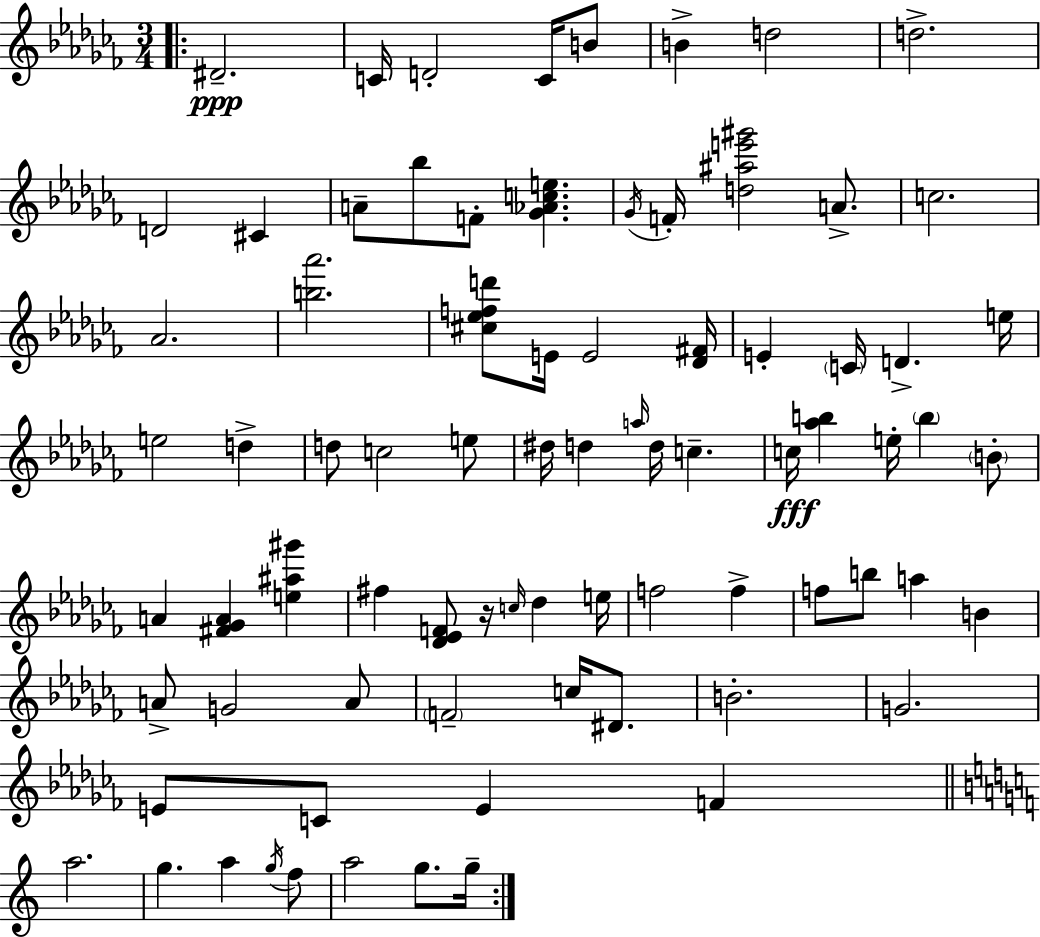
D#4/h. C4/s D4/h C4/s B4/e B4/q D5/h D5/h. D4/h C#4/q A4/e Bb5/e F4/e [Gb4,Ab4,C5,E5]/q. {Gb4/s} F4/s [D5,A#5,E6,G#6]/h A4/e. C5/h. Ab4/h. [B5,Ab6]/h. [C#5,Eb5,F5,D6]/e E4/s E4/h [Db4,F#4]/s E4/q C4/s D4/q. E5/s E5/h D5/q D5/e C5/h E5/e D#5/s D5/q {A5/s} D5/s C5/q. C5/s [Ab5,B5]/q E5/s B5/q B4/e A4/q [F#4,Gb4,A4]/q [E5,A#5,G#6]/q F#5/q [Db4,Eb4,F4]/e R/s {C5/s} Db5/q E5/s F5/h F5/q F5/e B5/e A5/q B4/q A4/e G4/h A4/e F4/h C5/s D#4/e. B4/h. G4/h. E4/e C4/e E4/q F4/q A5/h. G5/q. A5/q {G5/s} F5/e A5/h G5/e. G5/s